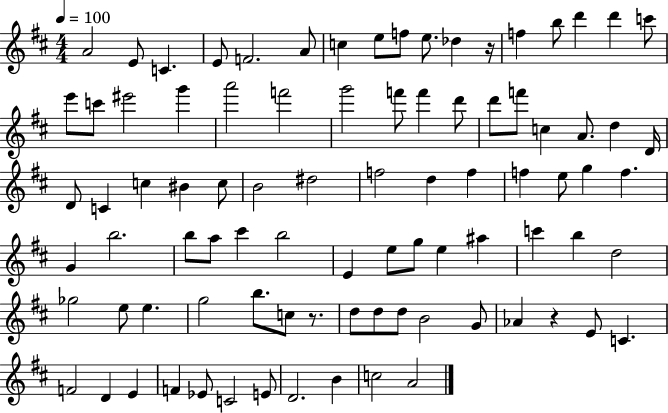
X:1
T:
M:4/4
L:1/8
Q:1/4=100
K:D
A4 E =C3 | E =F6 A | =c2 e =f e3/2 _d2 z/2 | =f2 b d'2 d'2 =c' |
e' =c' ^e'4 g'2 | a'4 =f'4 | g'4 =f' =f'2 d' | d' =f' =c2 A3/2 d2 D/2 |
D =C2 =c2 ^B2 =c | B4 ^d4 | =f4 d2 =f2 | =f2 e g2 =f3 |
G2 b6 | b a c'2 b4 | E2 e g e2 ^a2 | =c'2 b2 d4 |
_g4 e e3 | g4 b3/2 =c z3/2 | d d d B4 G | _A2 z2 E =C3 |
=F4 D2 E2 | =F2 _E =C4 =E | D6 B2 | =c4 A4 |]